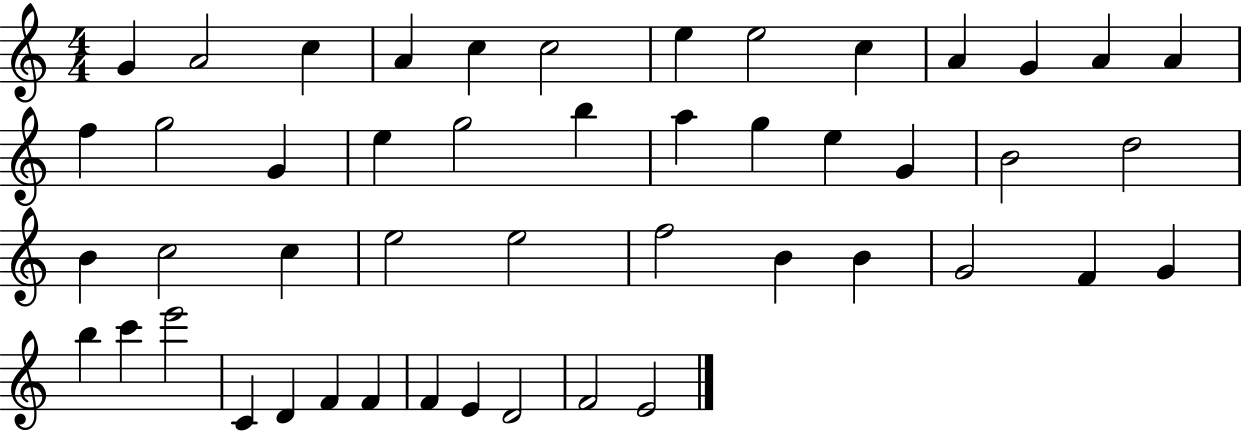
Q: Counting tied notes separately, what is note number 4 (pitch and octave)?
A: A4